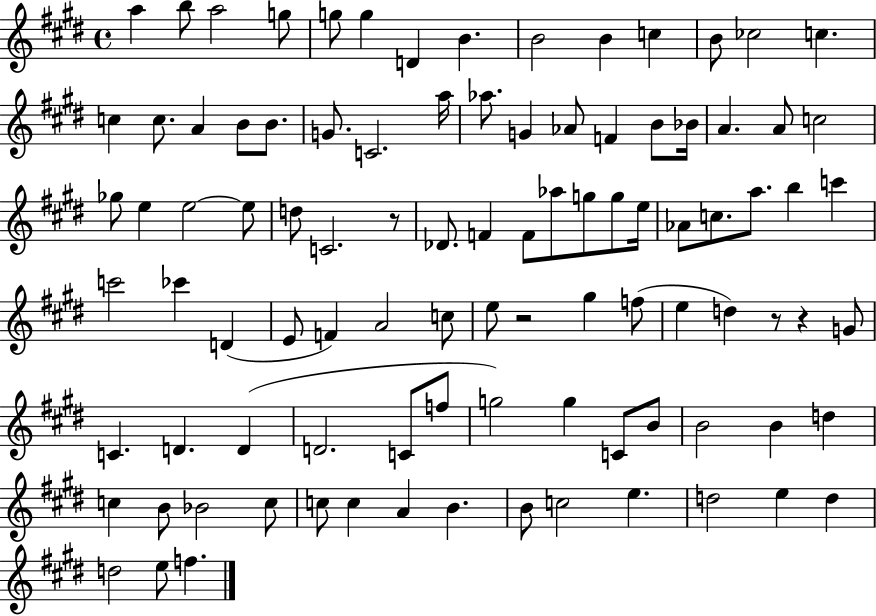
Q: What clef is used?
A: treble